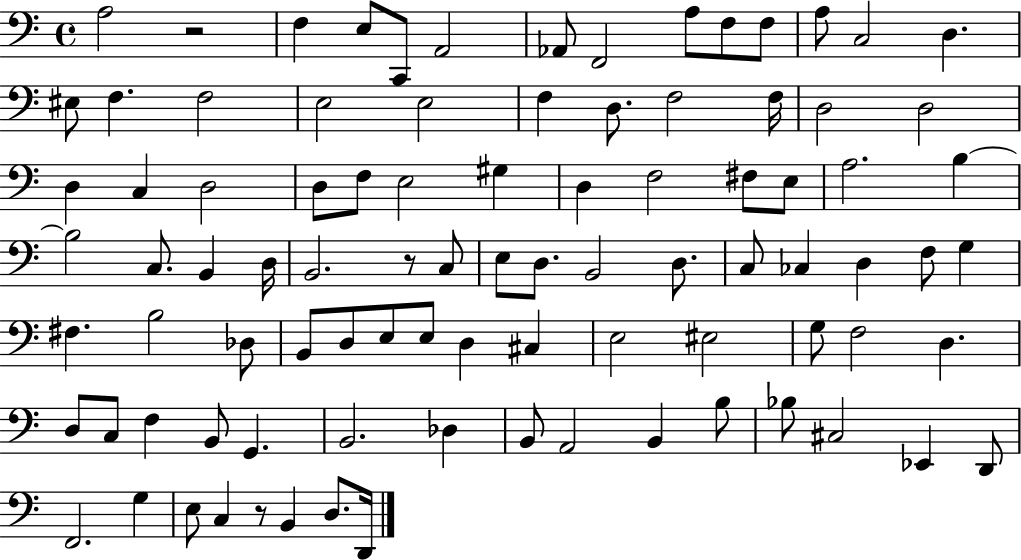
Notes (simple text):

A3/h R/h F3/q E3/e C2/e A2/h Ab2/e F2/h A3/e F3/e F3/e A3/e C3/h D3/q. E#3/e F3/q. F3/h E3/h E3/h F3/q D3/e. F3/h F3/s D3/h D3/h D3/q C3/q D3/h D3/e F3/e E3/h G#3/q D3/q F3/h F#3/e E3/e A3/h. B3/q B3/h C3/e. B2/q D3/s B2/h. R/e C3/e E3/e D3/e. B2/h D3/e. C3/e Cb3/q D3/q F3/e G3/q F#3/q. B3/h Db3/e B2/e D3/e E3/e E3/e D3/q C#3/q E3/h E#3/h G3/e F3/h D3/q. D3/e C3/e F3/q B2/e G2/q. B2/h. Db3/q B2/e A2/h B2/q B3/e Bb3/e C#3/h Eb2/q D2/e F2/h. G3/q E3/e C3/q R/e B2/q D3/e. D2/s